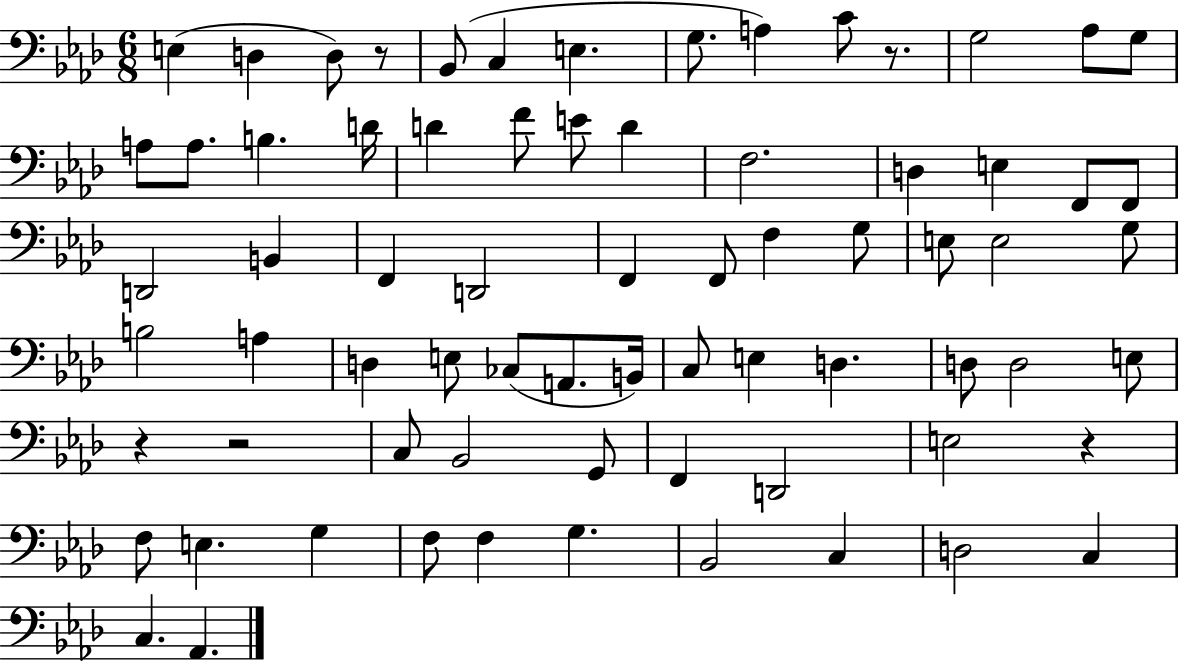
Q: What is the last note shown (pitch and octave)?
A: Ab2